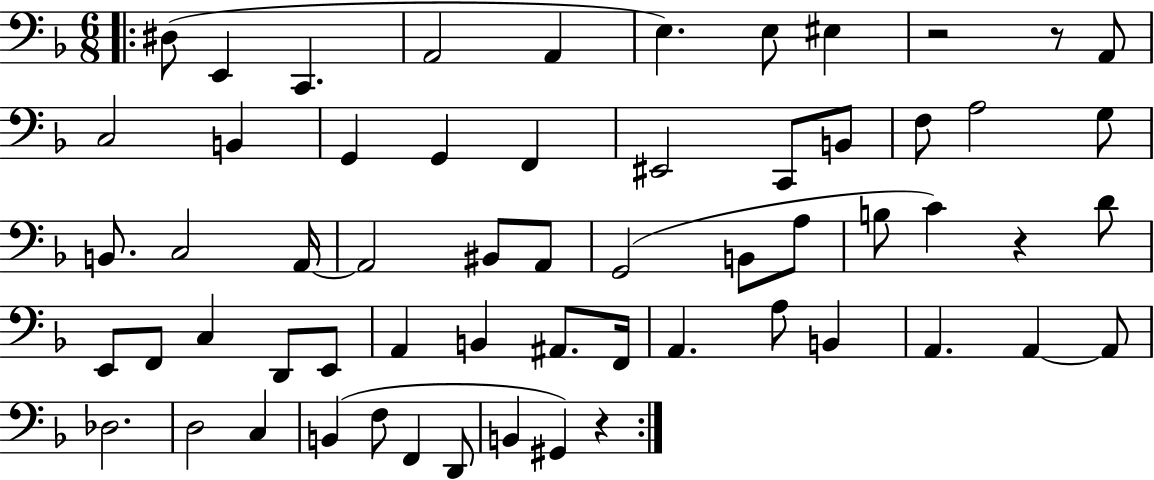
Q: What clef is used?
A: bass